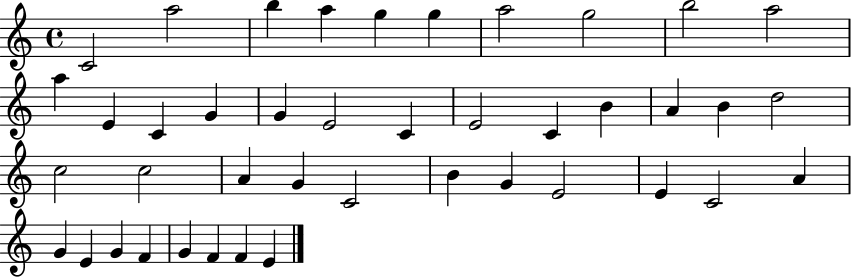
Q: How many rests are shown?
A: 0